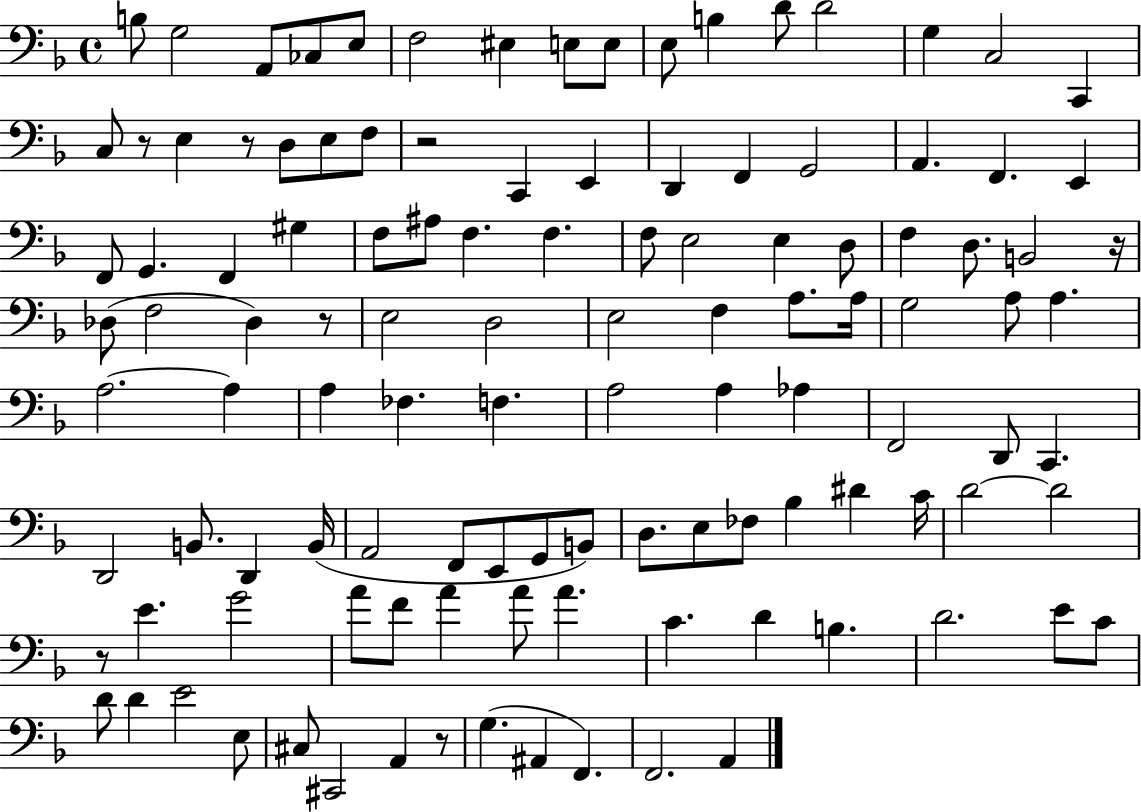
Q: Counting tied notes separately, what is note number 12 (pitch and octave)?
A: D4